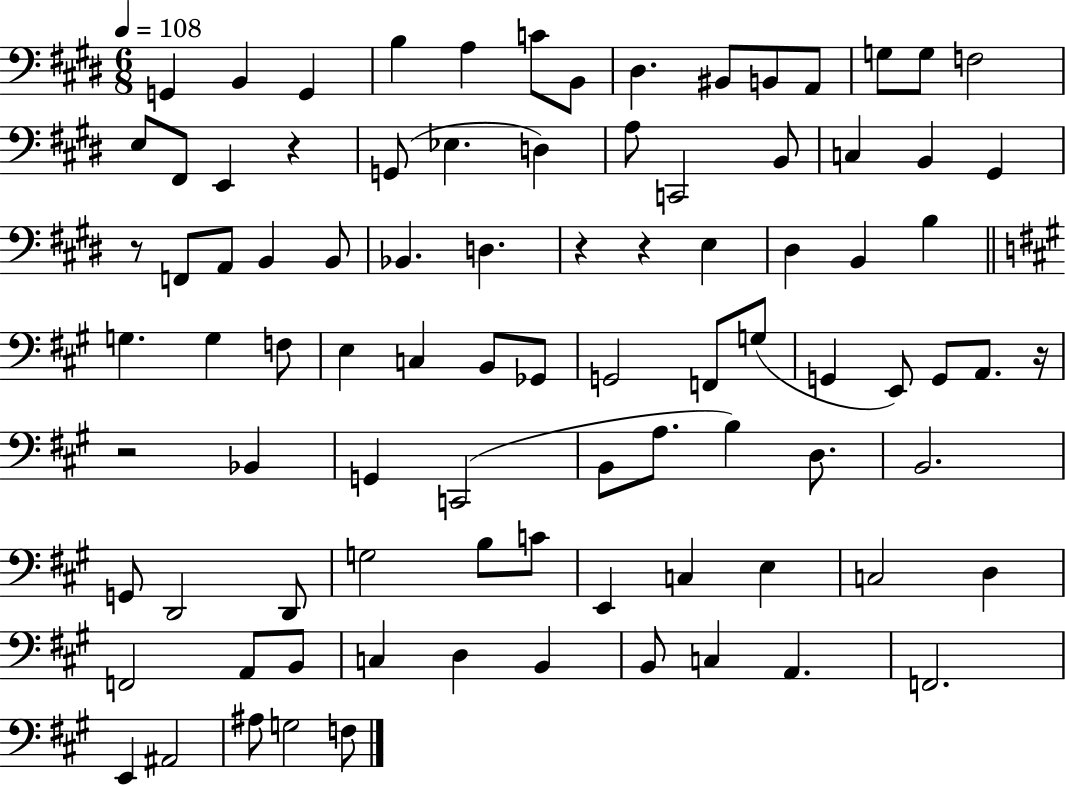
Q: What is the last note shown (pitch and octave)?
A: F3